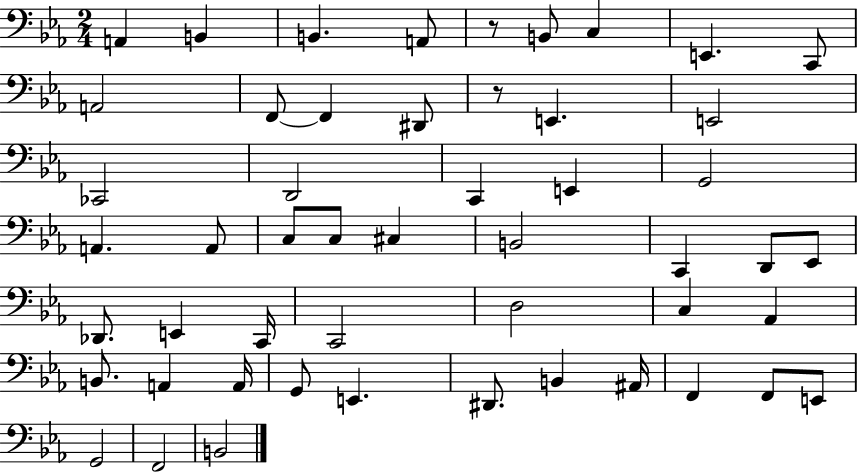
X:1
T:
M:2/4
L:1/8
K:Eb clef=bass
=A,,2 =B,,2 | =B,,3 =A,, | z =B,, C,2 | =E,,3 C,, |
=A,,4 | F,,- F,,2 ^D,, | z =E,,3 | =E,,4 |
_C,,4 | D,,4 | C,,2 =E,,2 | G,,4 |
=A,,3 =A,, | C, C, ^C,2 | =B,,4 | C,,2 D,, E,, |
_D,,3/2 =E,,2 C,,/2 | C,,4 | D,4 | C,2 A,,2 |
=B,,3/2 =A,,2 =A,,/2 | G,, =E,,3 | ^D,,3/2 =B,,2 ^A,,/2 | F,,2 F,, =E,, |
G,,4 | F,,4 | =B,,4 |]